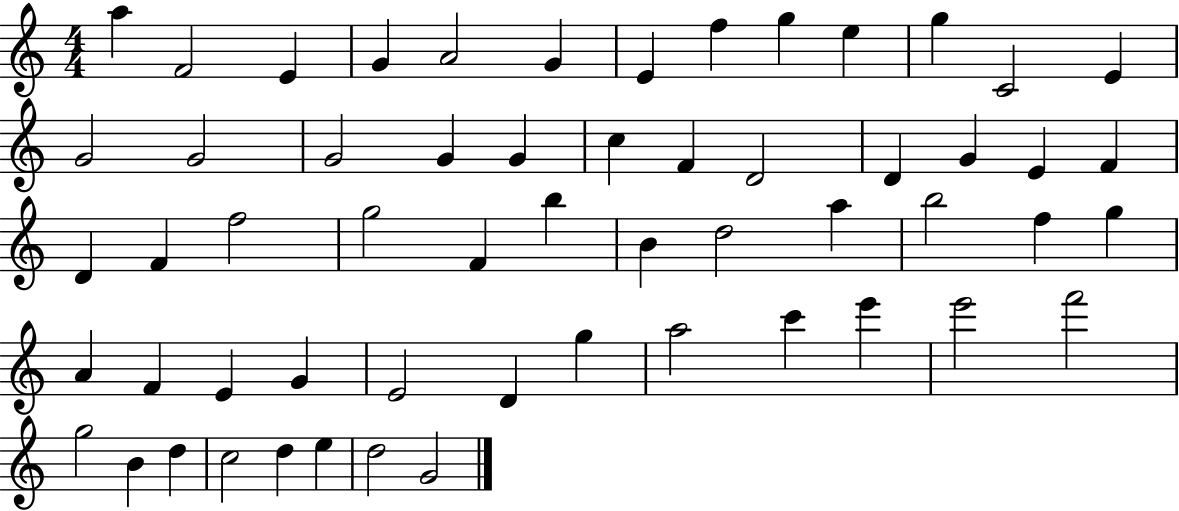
X:1
T:
M:4/4
L:1/8
K:C
a2 F4 E2 | G2 A4 G2 | E2 f2 g2 e2 | g2 C4 E2 |
G4 G4 | G4 G2 G2 | c2 F2 D4 | D2 G2 E2 F2 |
D2 F2 f4 | g4 F2 b2 | B2 d4 a2 | b4 f2 g2 |
A2 F2 E2 G2 | E4 D2 g2 | a4 c'2 e'2 | e'4 f'4 |
g4 B2 d2 | c4 d2 e2 | d4 G4 |]